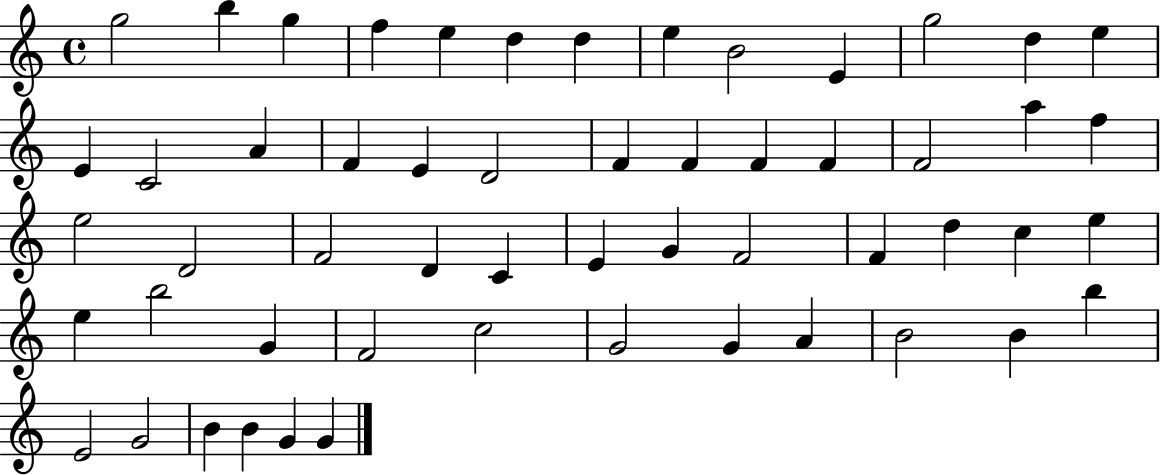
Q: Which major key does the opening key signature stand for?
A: C major